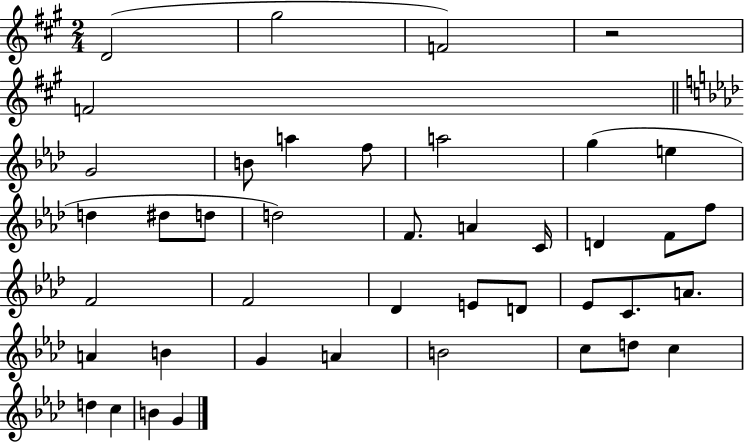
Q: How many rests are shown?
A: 1